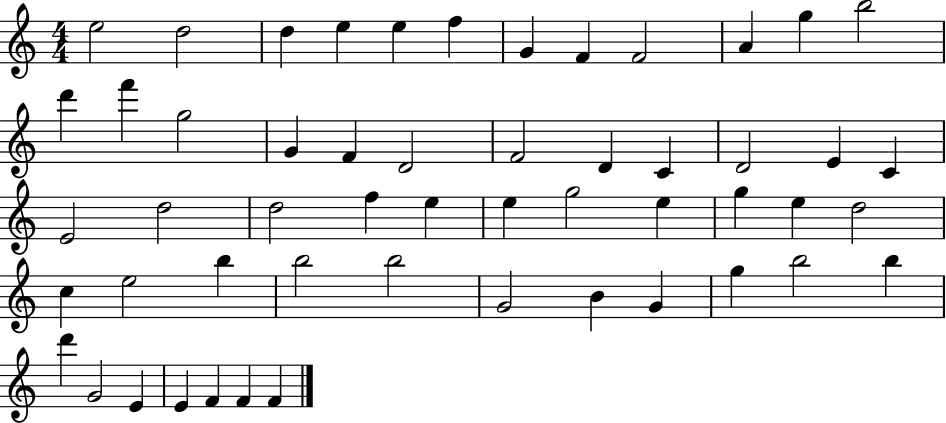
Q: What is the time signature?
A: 4/4